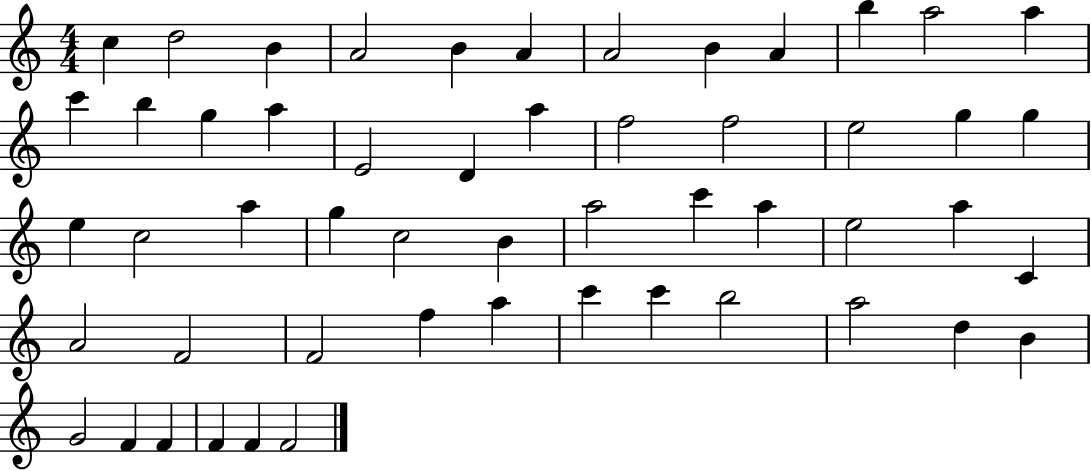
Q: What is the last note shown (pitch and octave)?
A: F4